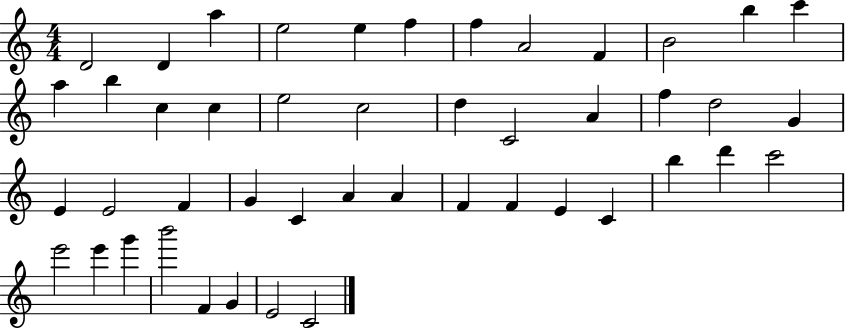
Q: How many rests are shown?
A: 0